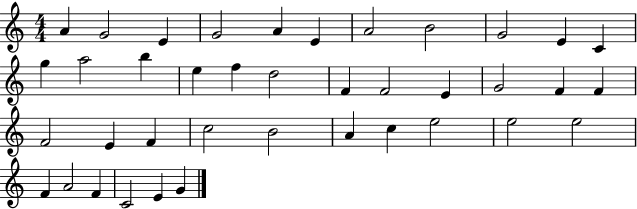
{
  \clef treble
  \numericTimeSignature
  \time 4/4
  \key c \major
  a'4 g'2 e'4 | g'2 a'4 e'4 | a'2 b'2 | g'2 e'4 c'4 | \break g''4 a''2 b''4 | e''4 f''4 d''2 | f'4 f'2 e'4 | g'2 f'4 f'4 | \break f'2 e'4 f'4 | c''2 b'2 | a'4 c''4 e''2 | e''2 e''2 | \break f'4 a'2 f'4 | c'2 e'4 g'4 | \bar "|."
}